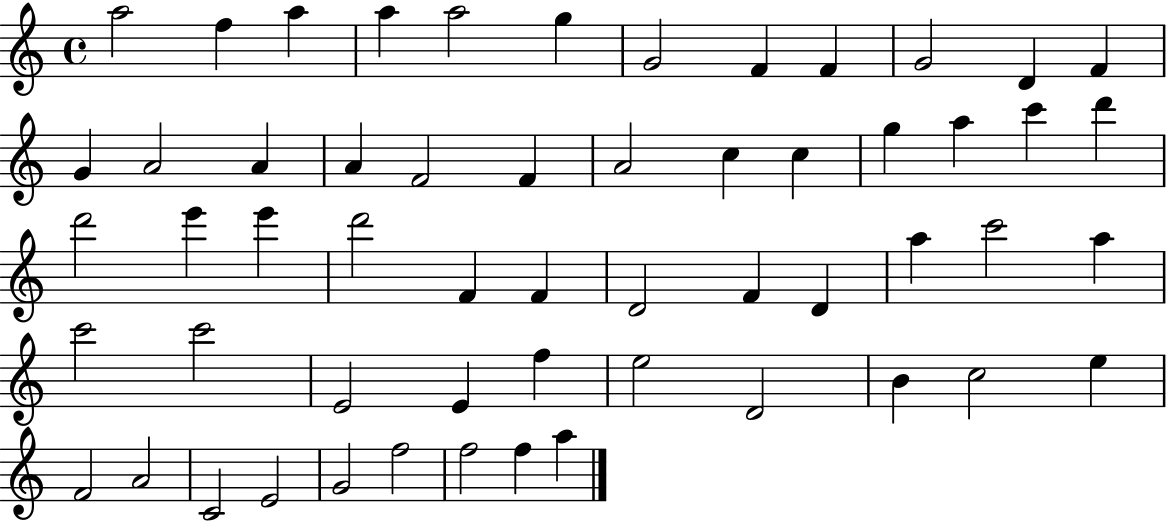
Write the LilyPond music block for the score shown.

{
  \clef treble
  \time 4/4
  \defaultTimeSignature
  \key c \major
  a''2 f''4 a''4 | a''4 a''2 g''4 | g'2 f'4 f'4 | g'2 d'4 f'4 | \break g'4 a'2 a'4 | a'4 f'2 f'4 | a'2 c''4 c''4 | g''4 a''4 c'''4 d'''4 | \break d'''2 e'''4 e'''4 | d'''2 f'4 f'4 | d'2 f'4 d'4 | a''4 c'''2 a''4 | \break c'''2 c'''2 | e'2 e'4 f''4 | e''2 d'2 | b'4 c''2 e''4 | \break f'2 a'2 | c'2 e'2 | g'2 f''2 | f''2 f''4 a''4 | \break \bar "|."
}